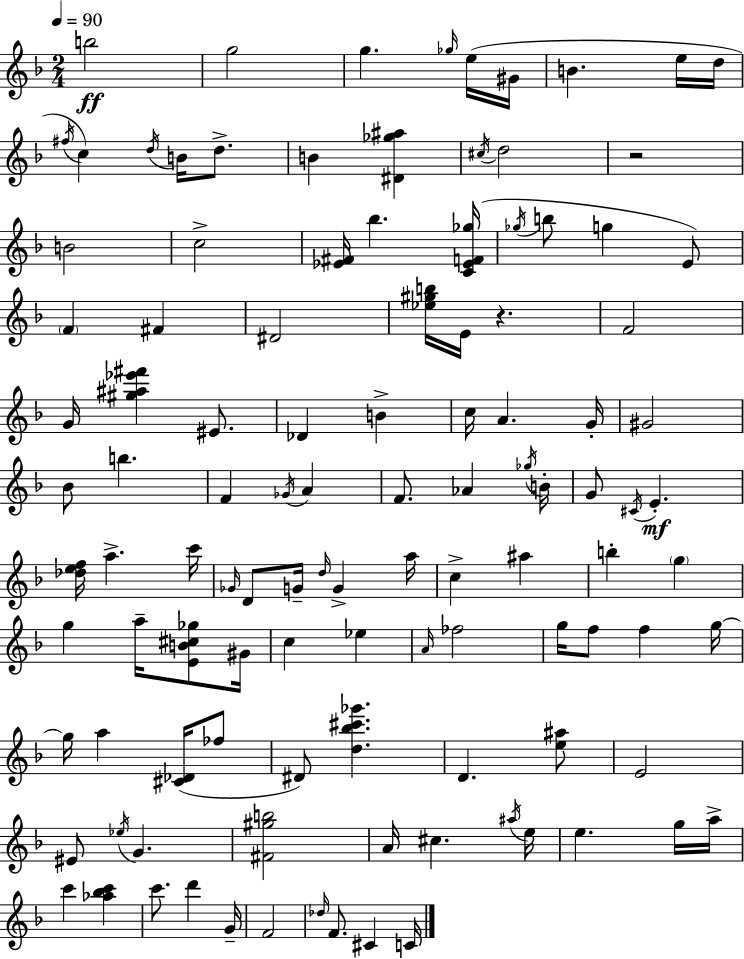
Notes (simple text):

B5/h G5/h G5/q. {Gb5/s} E5/s G#4/s B4/q. E5/s D5/s {F#5/s} C5/q {D5/s} B4/s D5/e. B4/q [D#4,Gb5,A#5]/q {C#5/s} D5/h R/h B4/h C5/h [Eb4,F#4]/s Bb5/q. [C4,Eb4,F4,Gb5]/s {Gb5/s} B5/e G5/q E4/e F4/q F#4/q D#4/h [Eb5,G#5,B5]/s E4/s R/q. F4/h G4/s [G#5,A#5,Eb6,F#6]/q E#4/e. Db4/q B4/q C5/s A4/q. G4/s G#4/h Bb4/e B5/q. F4/q {Gb4/s} A4/q F4/e. Ab4/q {Gb5/s} B4/s G4/e {C#4/s} E4/q. [Db5,E5,F5]/s A5/q. C6/s {Gb4/s} D4/e G4/s {D5/s} G4/q A5/s C5/q A#5/q B5/q G5/q G5/q A5/s [E4,B4,C#5,Gb5]/e G#4/s C5/q Eb5/q {A4/s} Fb5/h G5/s F5/e F5/q G5/s G5/s A5/q [C#4,Db4]/s Fb5/e D#4/e [D5,Bb5,C#6,Gb6]/q. D4/q. [E5,A#5]/e E4/h E#4/e {Eb5/s} G4/q. [F#4,G#5,B5]/h A4/s C#5/q. {A#5/s} E5/s E5/q. G5/s A5/s C6/q [Ab5,Bb5,C6]/q C6/e. D6/q G4/s F4/h {Db5/s} F4/e. C#4/q C4/s